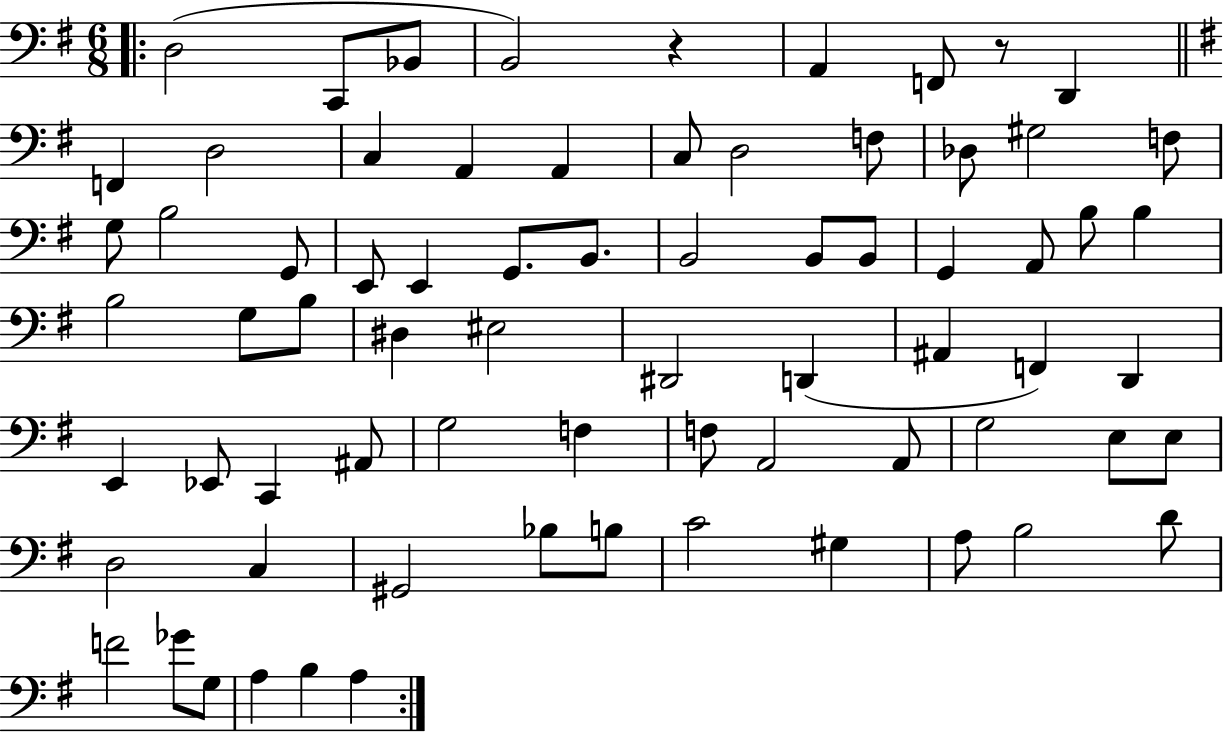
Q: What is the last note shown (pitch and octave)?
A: A3